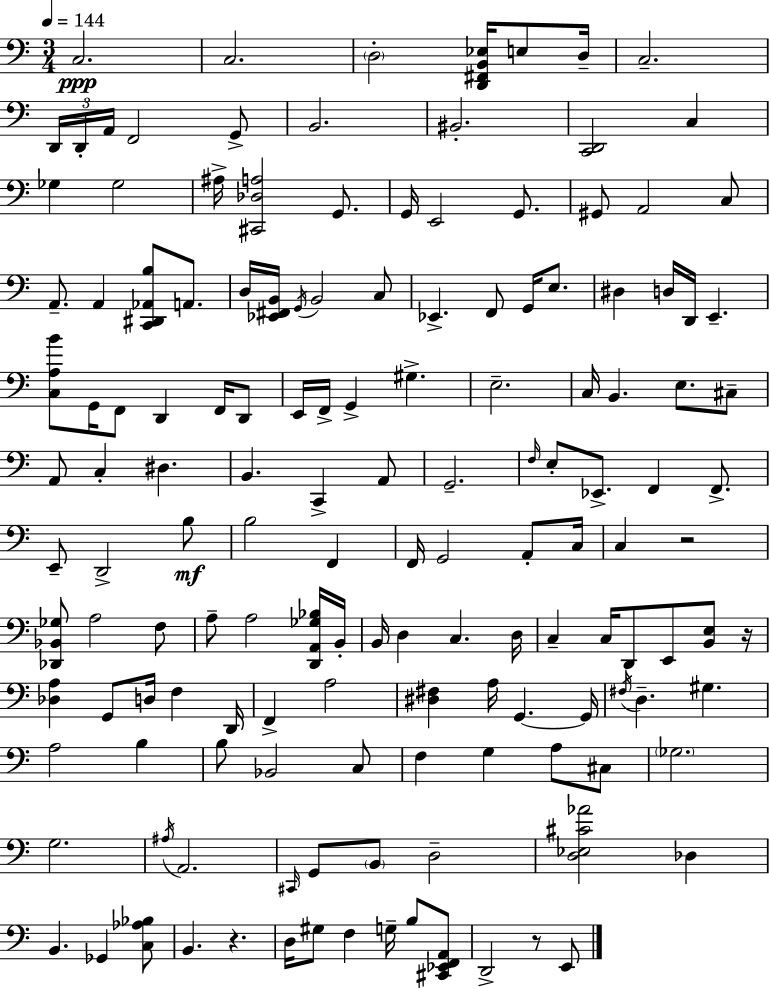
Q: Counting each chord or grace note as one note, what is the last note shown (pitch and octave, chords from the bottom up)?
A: E2